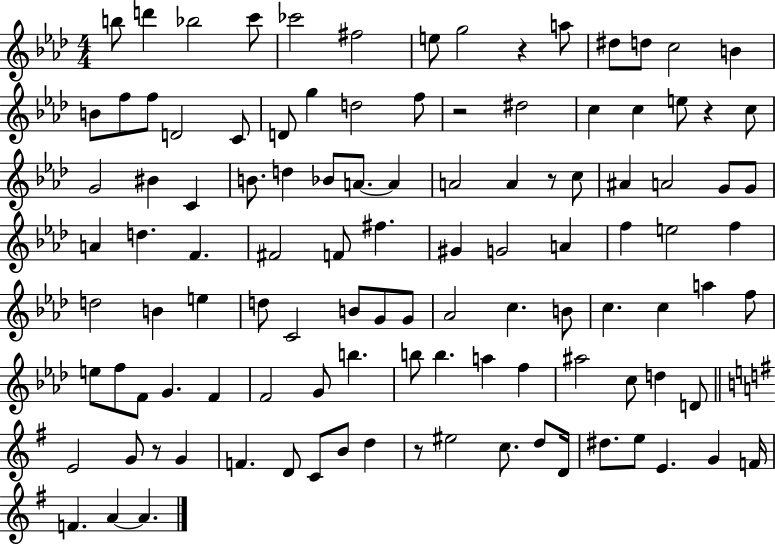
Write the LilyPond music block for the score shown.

{
  \clef treble
  \numericTimeSignature
  \time 4/4
  \key aes \major
  b''8 d'''4 bes''2 c'''8 | ces'''2 fis''2 | e''8 g''2 r4 a''8 | dis''8 d''8 c''2 b'4 | \break b'8 f''8 f''8 d'2 c'8 | d'8 g''4 d''2 f''8 | r2 dis''2 | c''4 c''4 e''8 r4 c''8 | \break g'2 bis'4 c'4 | b'8. d''4 bes'8 a'8.~ a'4 | a'2 a'4 r8 c''8 | ais'4 a'2 g'8 g'8 | \break a'4 d''4. f'4. | fis'2 f'8 fis''4. | gis'4 g'2 a'4 | f''4 e''2 f''4 | \break d''2 b'4 e''4 | d''8 c'2 b'8 g'8 g'8 | aes'2 c''4. b'8 | c''4. c''4 a''4 f''8 | \break e''8 f''8 f'8 g'4. f'4 | f'2 g'8 b''4. | b''8 b''4. a''4 f''4 | ais''2 c''8 d''4 d'8 | \break \bar "||" \break \key e \minor e'2 g'8 r8 g'4 | f'4. d'8 c'8 b'8 d''4 | r8 eis''2 c''8. d''8 d'16 | dis''8. e''8 e'4. g'4 f'16 | \break f'4. a'4~ a'4. | \bar "|."
}